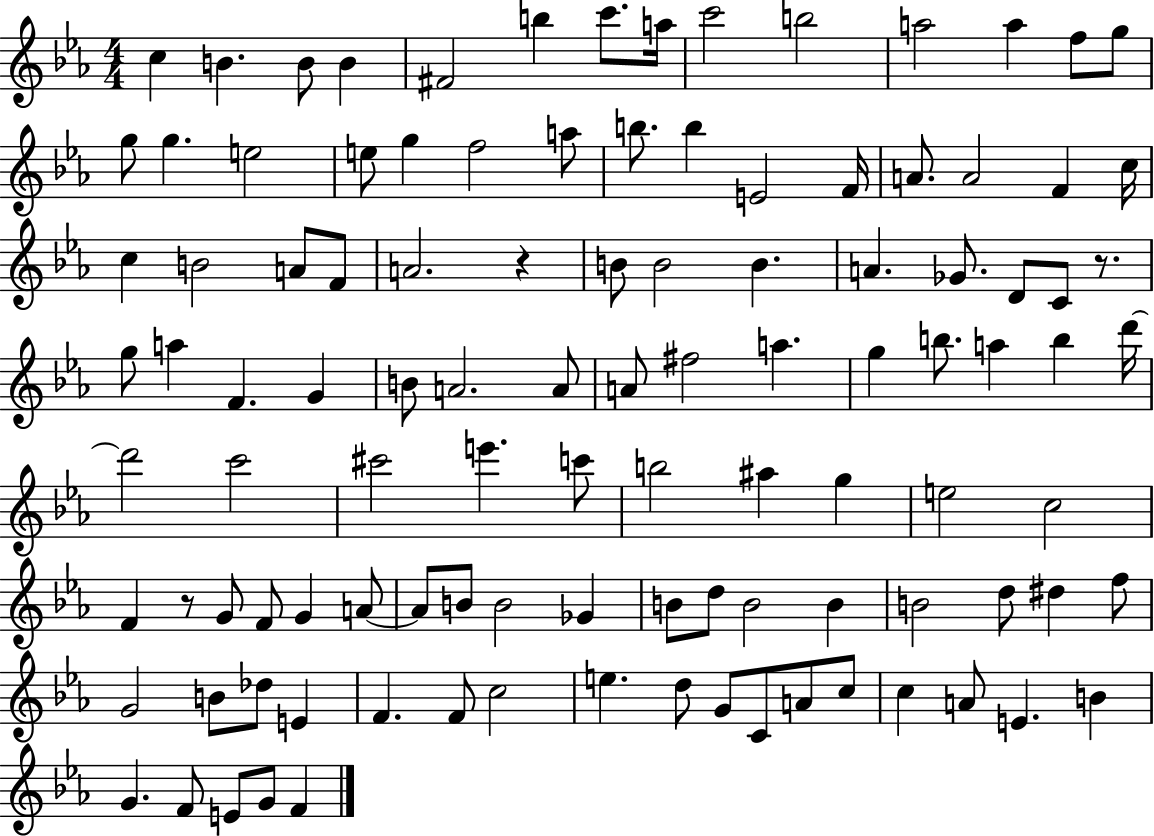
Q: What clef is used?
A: treble